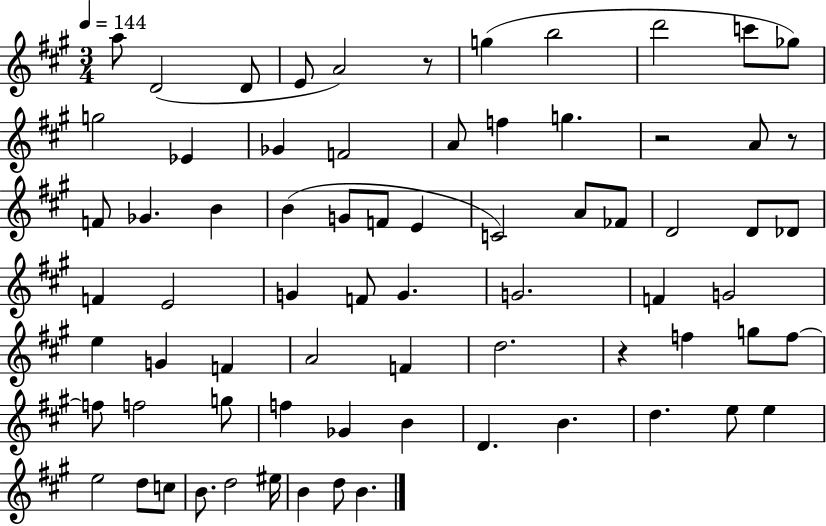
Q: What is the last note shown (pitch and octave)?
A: B4